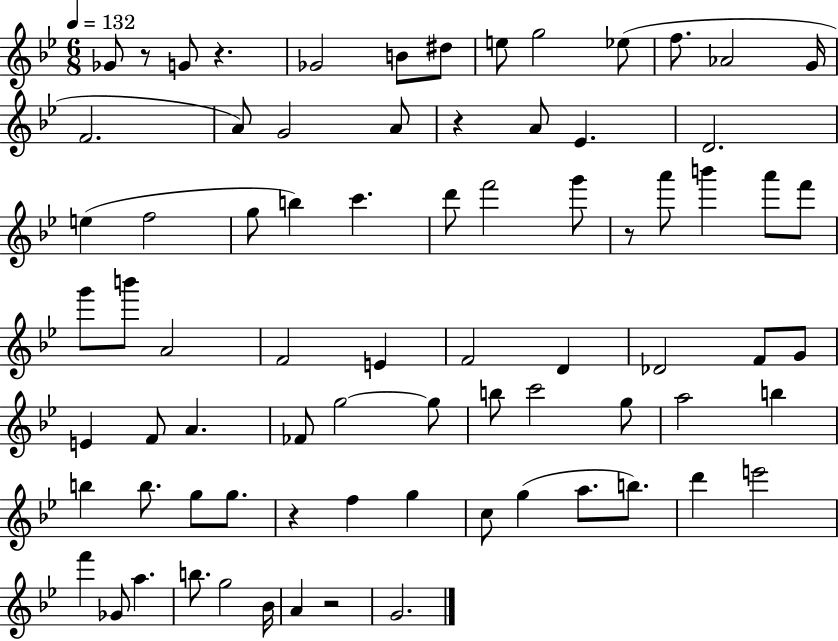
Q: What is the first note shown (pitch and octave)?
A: Gb4